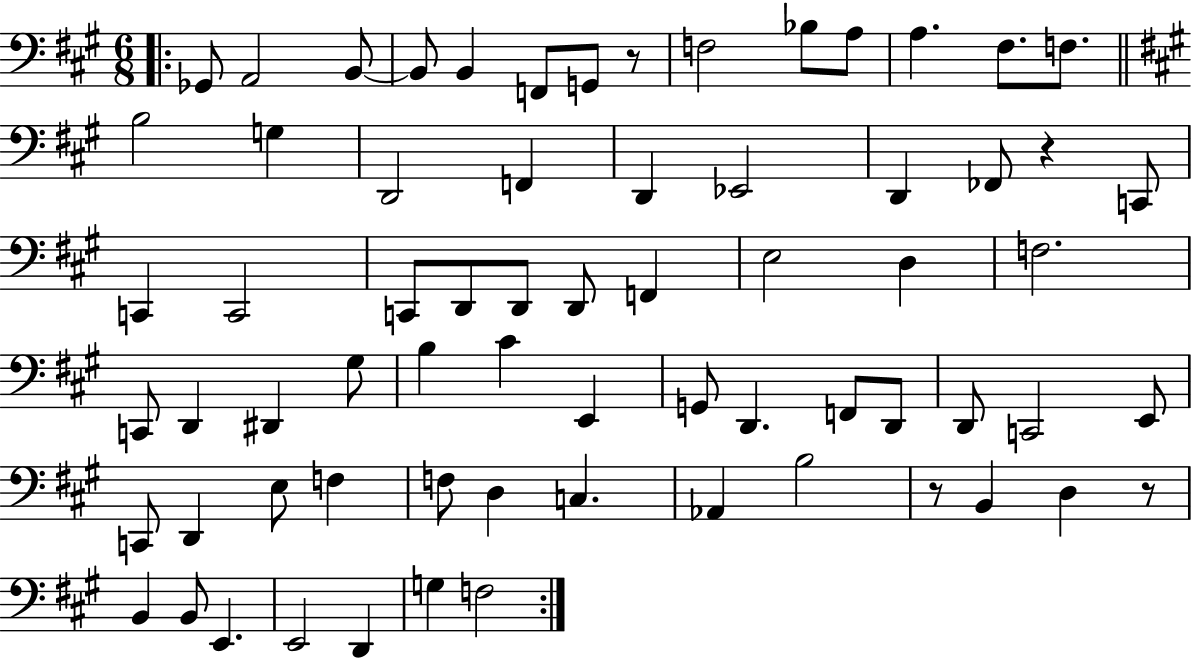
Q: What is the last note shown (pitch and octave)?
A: F3